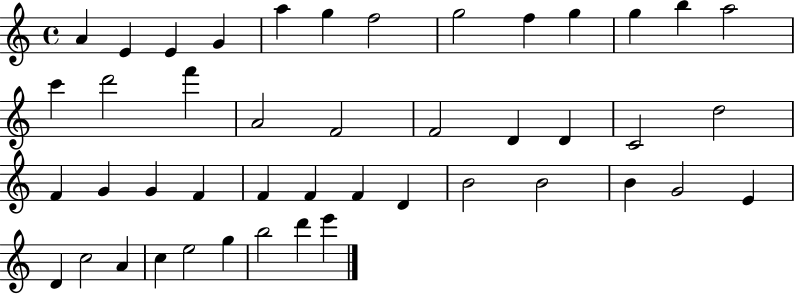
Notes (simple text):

A4/q E4/q E4/q G4/q A5/q G5/q F5/h G5/h F5/q G5/q G5/q B5/q A5/h C6/q D6/h F6/q A4/h F4/h F4/h D4/q D4/q C4/h D5/h F4/q G4/q G4/q F4/q F4/q F4/q F4/q D4/q B4/h B4/h B4/q G4/h E4/q D4/q C5/h A4/q C5/q E5/h G5/q B5/h D6/q E6/q